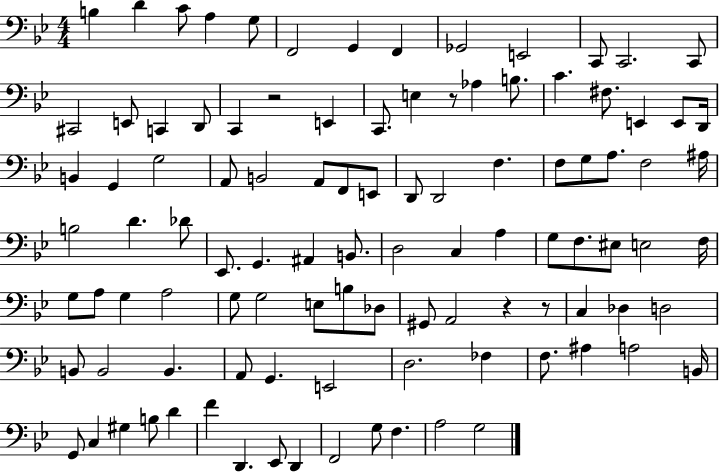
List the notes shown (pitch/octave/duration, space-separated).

B3/q D4/q C4/e A3/q G3/e F2/h G2/q F2/q Gb2/h E2/h C2/e C2/h. C2/e C#2/h E2/e C2/q D2/e C2/q R/h E2/q C2/e. E3/q R/e Ab3/q B3/e. C4/q. F#3/e. E2/q E2/e D2/s B2/q G2/q G3/h A2/e B2/h A2/e F2/e E2/e D2/e D2/h F3/q. F3/e G3/e A3/e. F3/h A#3/s B3/h D4/q. Db4/e Eb2/e. G2/q. A#2/q B2/e. D3/h C3/q A3/q G3/e F3/e. E#3/e E3/h F3/s G3/e A3/e G3/q A3/h G3/e G3/h E3/e B3/e Db3/e G#2/e A2/h R/q R/e C3/q Db3/q D3/h B2/e B2/h B2/q. A2/e G2/q. E2/h D3/h. Fb3/q F3/e. A#3/q A3/h B2/s G2/e C3/q G#3/q B3/e D4/q F4/q D2/q. Eb2/e D2/q F2/h G3/e F3/q. A3/h G3/h